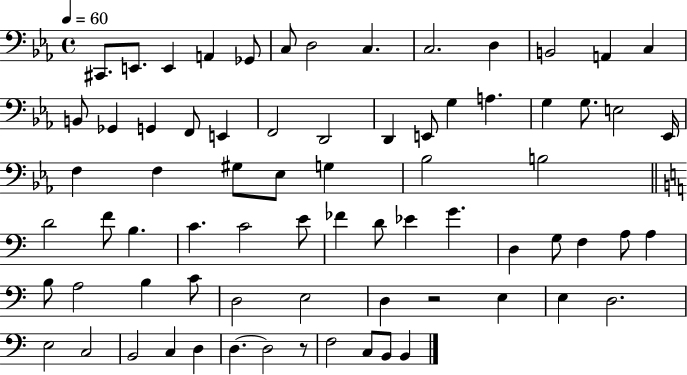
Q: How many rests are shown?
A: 2